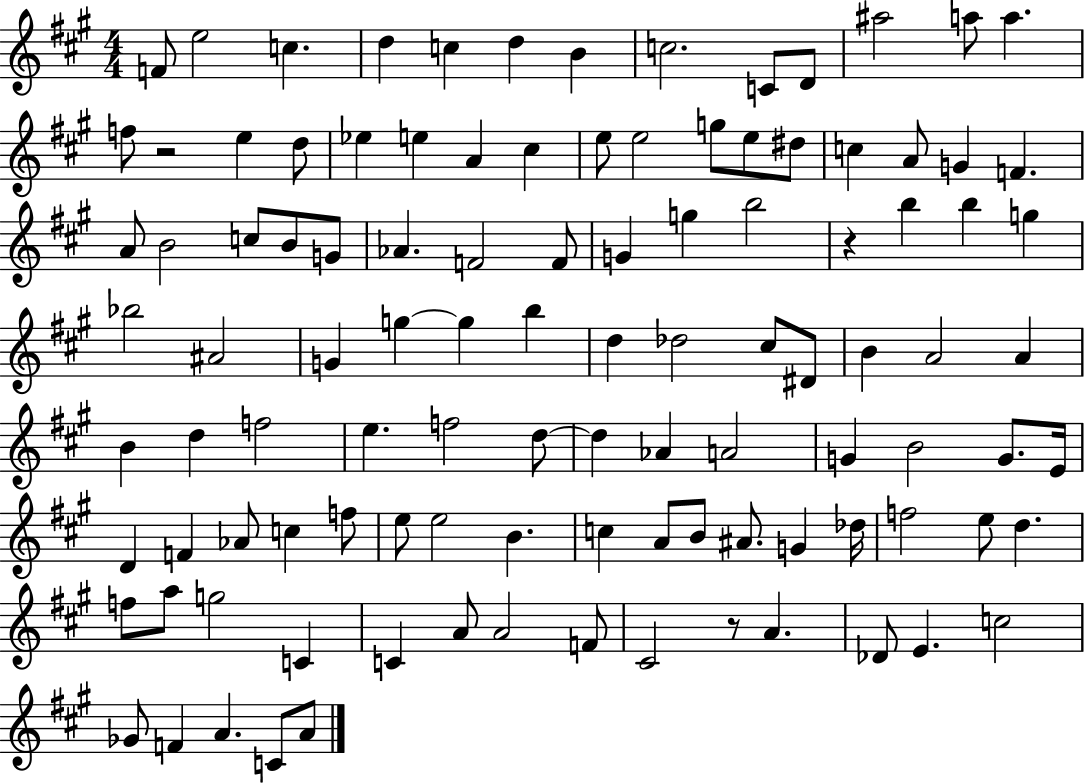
X:1
T:
M:4/4
L:1/8
K:A
=F e4 =c3 | d2 =c2 d2 B2 | =c6 =C D | ^a4 =a =a3 |
=f z4 e2 d | _e2 =e2 A2 c2 | e e4 =g e ^d | =c2 A =G2 =F3 |
A B4 =c B =G | _A3 =F4 =F | =G2 =g2 b4 | z2 b2 b2 =g2 |
_b4 ^A4 | =G2 =g2- =g2 b2 | d2 _d4 c ^D | B2 A4 A2 |
B2 d2 =f4 | e3 =f4 d- | d2 _A2 =A4 | =G2 B4 =G3/2 E/2 |
D2 =F2 _A =c2 =f | e e4 B3 | =c2 A B ^A3/2 =G2 _d/2 | =f4 e d3 |
=f a =g4 =C2 | =C2 A A4 =F | C4 z A3 | _D E3 =c4 |
_G =F2 A3 =C A |]